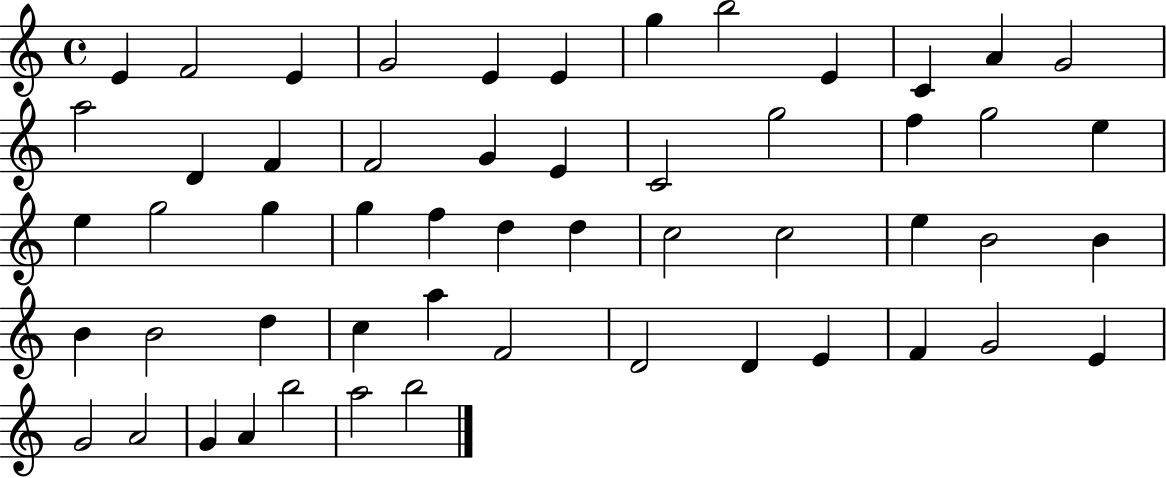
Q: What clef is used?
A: treble